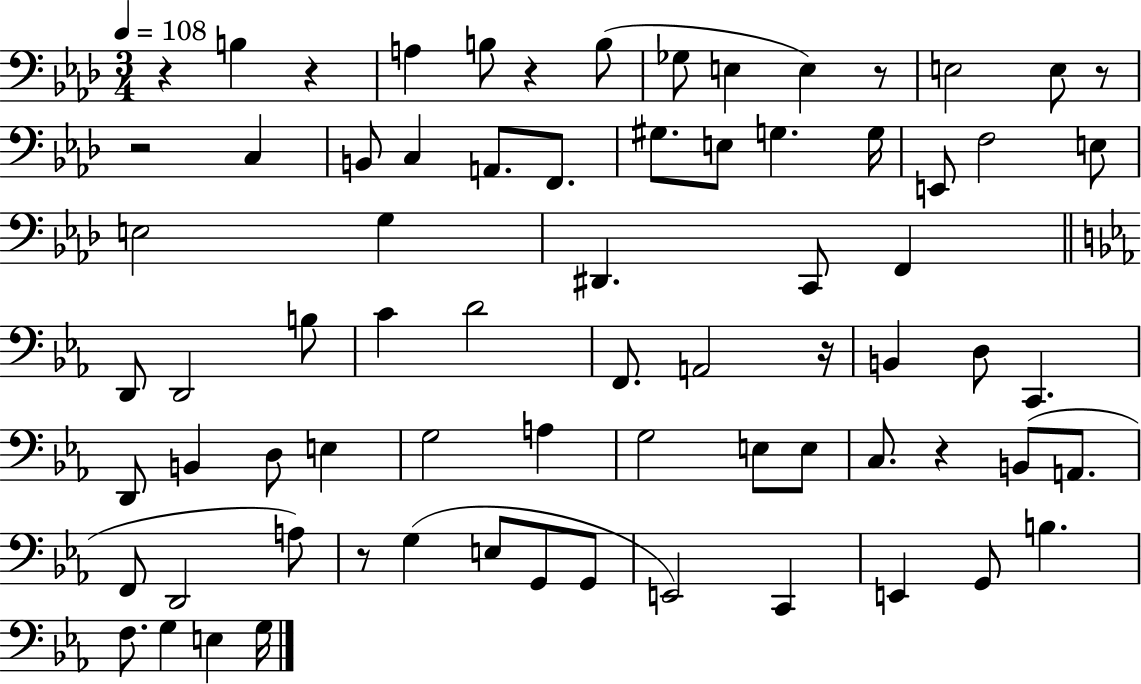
R/q B3/q R/q A3/q B3/e R/q B3/e Gb3/e E3/q E3/q R/e E3/h E3/e R/e R/h C3/q B2/e C3/q A2/e. F2/e. G#3/e. E3/e G3/q. G3/s E2/e F3/h E3/e E3/h G3/q D#2/q. C2/e F2/q D2/e D2/h B3/e C4/q D4/h F2/e. A2/h R/s B2/q D3/e C2/q. D2/e B2/q D3/e E3/q G3/h A3/q G3/h E3/e E3/e C3/e. R/q B2/e A2/e. F2/e D2/h A3/e R/e G3/q E3/e G2/e G2/e E2/h C2/q E2/q G2/e B3/q. F3/e. G3/q E3/q G3/s